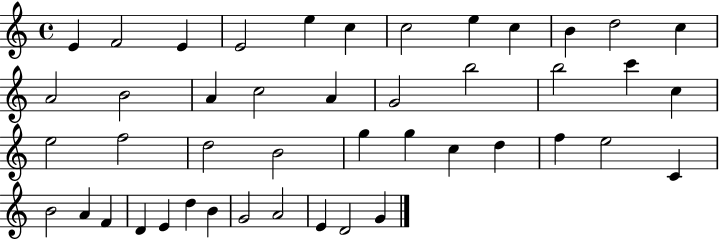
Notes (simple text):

E4/q F4/h E4/q E4/h E5/q C5/q C5/h E5/q C5/q B4/q D5/h C5/q A4/h B4/h A4/q C5/h A4/q G4/h B5/h B5/h C6/q C5/q E5/h F5/h D5/h B4/h G5/q G5/q C5/q D5/q F5/q E5/h C4/q B4/h A4/q F4/q D4/q E4/q D5/q B4/q G4/h A4/h E4/q D4/h G4/q